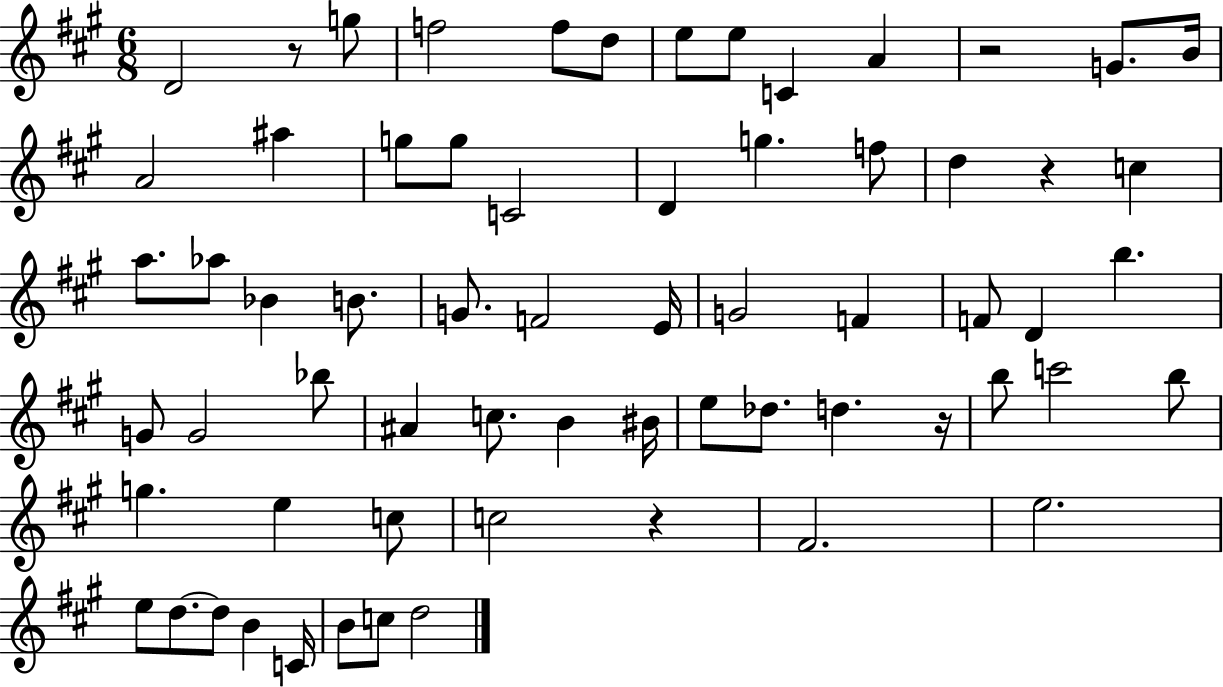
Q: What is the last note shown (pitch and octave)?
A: D5